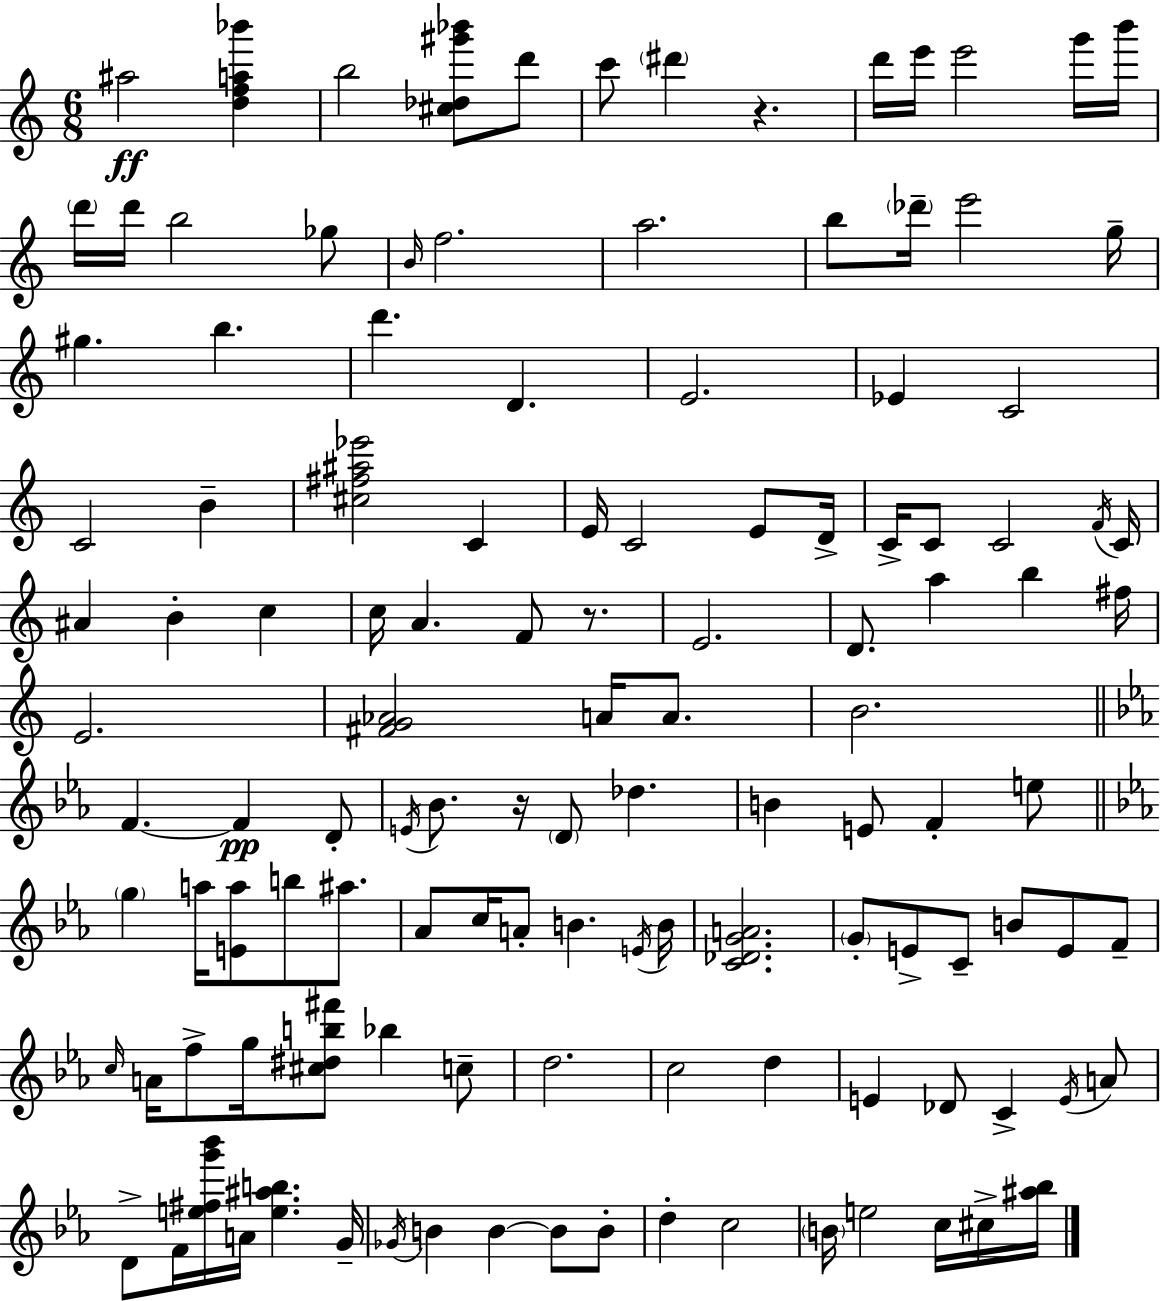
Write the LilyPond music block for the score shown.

{
  \clef treble
  \numericTimeSignature
  \time 6/8
  \key c \major
  ais''2\ff <d'' f'' a'' bes'''>4 | b''2 <cis'' des'' gis''' bes'''>8 d'''8 | c'''8 \parenthesize dis'''4 r4. | d'''16 e'''16 e'''2 g'''16 b'''16 | \break \parenthesize d'''16 d'''16 b''2 ges''8 | \grace { b'16 } f''2. | a''2. | b''8 \parenthesize des'''16-- e'''2 g''16-- | \break gis''4. b''4. | d'''4. d'4. | e'2. | ees'4 c'2 | \break c'2 b'4-- | <cis'' fis'' ais'' ees'''>2 c'4 | e'16 c'2 e'8 d'16-> | c'16-> c'8 c'2 \acciaccatura { f'16 } c'16 | \break ais'4 b'4-. c''4 | c''16 a'4. f'8 r8. | e'2. | d'8. a''4 b''4 fis''16 | \break e'2. | <fis' g' aes'>2 a'16 a'8. | b'2. | \bar "||" \break \key c \minor f'4.~ f'4\pp d'8-. | \acciaccatura { e'16 } bes'8. r16 \parenthesize d'8 des''4. | b'4 e'8 f'4-. e''8 | \bar "||" \break \key ees \major \parenthesize g''4 a''16 <e' a''>8 b''8 ais''8. | aes'8 c''16 a'8-. b'4. \acciaccatura { e'16 } b'16 | <c' des' g' a'>2. | \parenthesize g'8-. e'8-> c'8-- b'8 e'8 f'8-- | \break \grace { c''16 } a'16 f''8-> g''16 <cis'' dis'' b'' fis'''>8 bes''4 c''8-- | d''2. | c''2 d''4 | e'4 des'8 c'4-> \acciaccatura { e'16 } a'8 | \break d'8-> f'16 <e'' fis'' g''' bes'''>16 a'16 <e'' ais'' b''>4. g'16-- | \acciaccatura { ges'16 } b'4 b'4~ b'8 b'8-. | d''4-. c''2 | \parenthesize b'16 e''2 c''16 cis''16-> <ais'' bes''>16 | \break \bar "|."
}